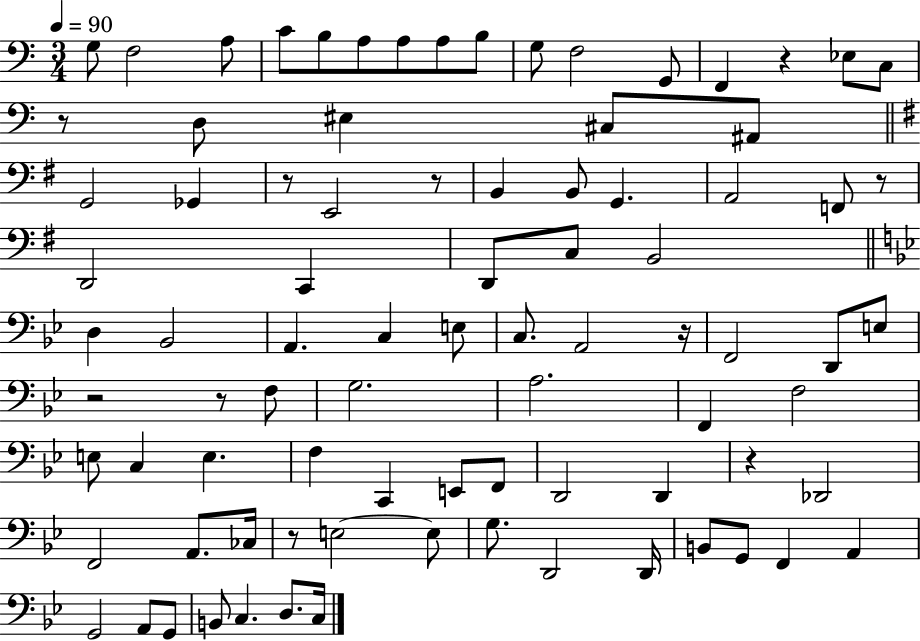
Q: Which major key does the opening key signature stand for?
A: C major